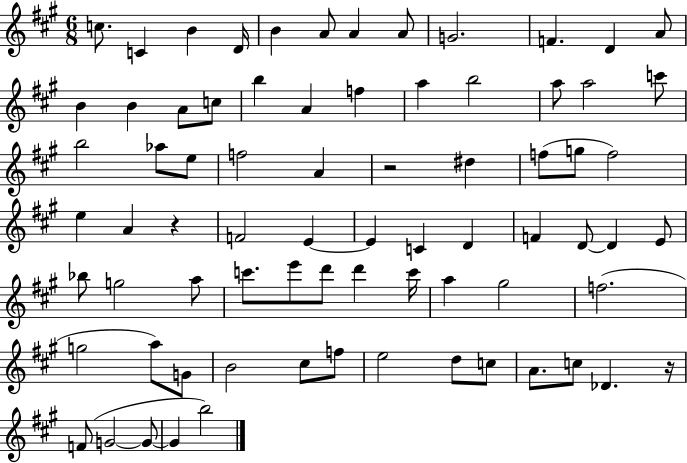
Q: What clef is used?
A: treble